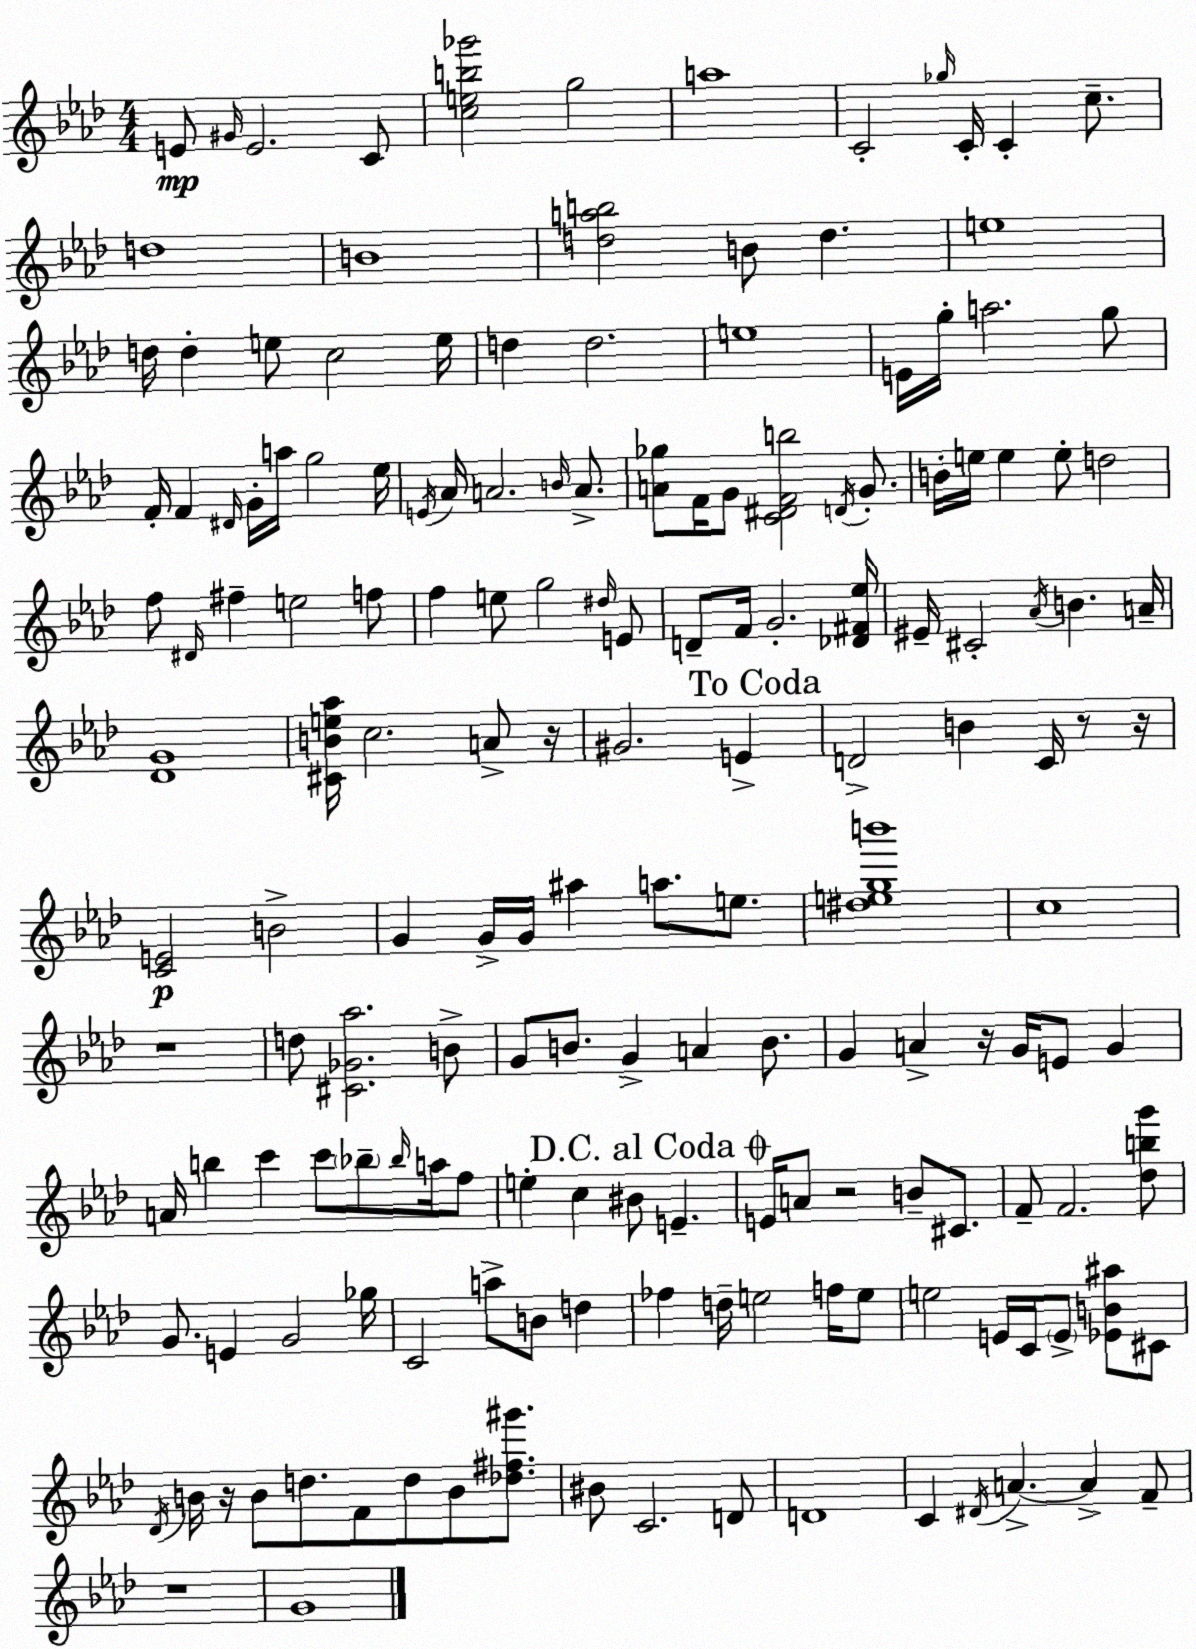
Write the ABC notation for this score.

X:1
T:
M:4/4
L:1/8
K:Fm
!mp!=E {^G/2} =E6 C | [c=e=b_g']4 =g4 | =a8 | .C4 {_g/2} .C/2 .C2 !tenuto!c3/2 |
=d8 | =B8 | [=d=a=b]4 =B =d3 | =e8 |
=d/2 .=d2 =e c4 =e/2 | =d2 =d6 | =e8 | =E/2 .g/2 =a6 g |
.F/2 F2 {^D/2} .G/2 =a/2 g4 e/2 | {/=E/2} A/2 =A6 {=B/2} !accent!=A3/2 | [=A_g] F/2 =G [C^DF=b]4 {/=D/2} .=G3/2 | .=B/2 =e/2 =e2 .=e =d4 |
f {^D/2} !tenuto!^f2 =e4 =f | f2 =e g4 {^d/2} =E | !tenuto!=D F/2 .G6 [_D^Fe]/2 | !tenuto!^E/2 .^C4 {/A/2} =B3 !tenuto!=A/2 |
[DG]8 | [^C=B=ea]/2 =c6 !accent!=A z/2 | ^G6 !accent!=E2 "^To Coda"| !accent!=D4 =B2 C/2 z z/2 |
!p![C=E]4 !accent!=B4 | G2 !accent!G/2 G/2 ^a2 =a3/2 =e3/2 | [^d=eg=b']8 | c8 |
z8 | =d [^C_Ga]6 !accent!=B | G =B3/2 !accent!G2 =A2 =B3/2 | G2 !accent!=A2 z/2 G/2 =E G2 |
=A/2 =b2 c'2 c' !tenuto!_b {_b/2} =a/2 f | .=e2 c2 ^B !tenuto!=E3 "^D.C. al Coda"| !coda!=E/2 =A z4 !tenuto!=B ^C3/2 | !tenuto!F F6 [d=bg'] |
G3/2 =E2 G4 _g/2 | C4 !accent!=a =B =d2 | _f2 !tenuto!=d/2 =e4 =f/2 =e | =e4 =E/2 C/2 !accent!=E [_E=B^a] ^C |
{/D/2} =B/2 z/2 =B =d3/2 F =d =B [_d^f^g']3/2 | ^B C6 =D | =D8 | C2 {/^D/2} !accent!=A3- !accent!=A2 !tenuto!F |
z8 | G8 |]